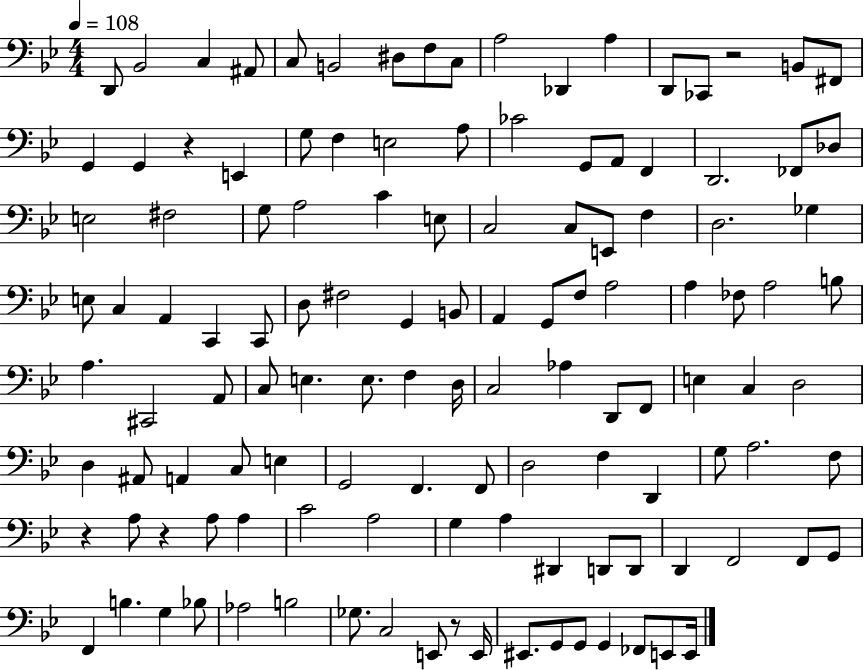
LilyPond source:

{
  \clef bass
  \numericTimeSignature
  \time 4/4
  \key bes \major
  \tempo 4 = 108
  d,8 bes,2 c4 ais,8 | c8 b,2 dis8 f8 c8 | a2 des,4 a4 | d,8 ces,8 r2 b,8 fis,8 | \break g,4 g,4 r4 e,4 | g8 f4 e2 a8 | ces'2 g,8 a,8 f,4 | d,2. fes,8 des8 | \break e2 fis2 | g8 a2 c'4 e8 | c2 c8 e,8 f4 | d2. ges4 | \break e8 c4 a,4 c,4 c,8 | d8 fis2 g,4 b,8 | a,4 g,8 f8 a2 | a4 fes8 a2 b8 | \break a4. cis,2 a,8 | c8 e4. e8. f4 d16 | c2 aes4 d,8 f,8 | e4 c4 d2 | \break d4 ais,8 a,4 c8 e4 | g,2 f,4. f,8 | d2 f4 d,4 | g8 a2. f8 | \break r4 a8 r4 a8 a4 | c'2 a2 | g4 a4 dis,4 d,8 d,8 | d,4 f,2 f,8 g,8 | \break f,4 b4. g4 bes8 | aes2 b2 | ges8. c2 e,8 r8 e,16 | eis,8. g,8 g,8 g,4 fes,8 e,8 e,16 | \break \bar "|."
}